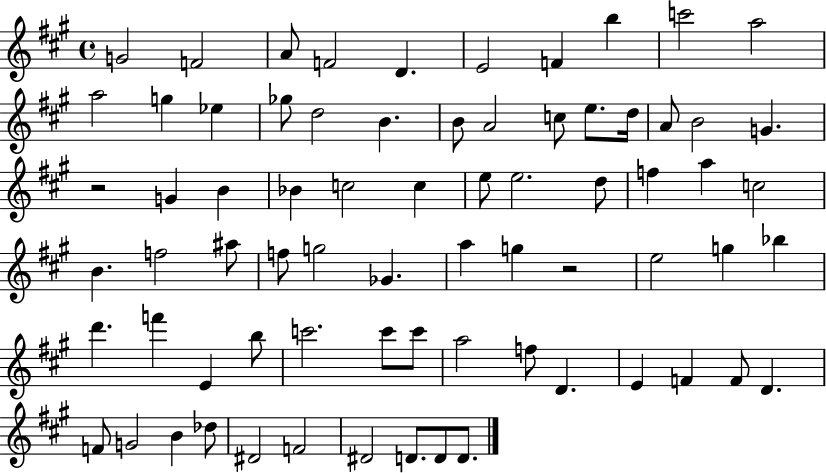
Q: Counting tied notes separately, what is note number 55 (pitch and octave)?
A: F5